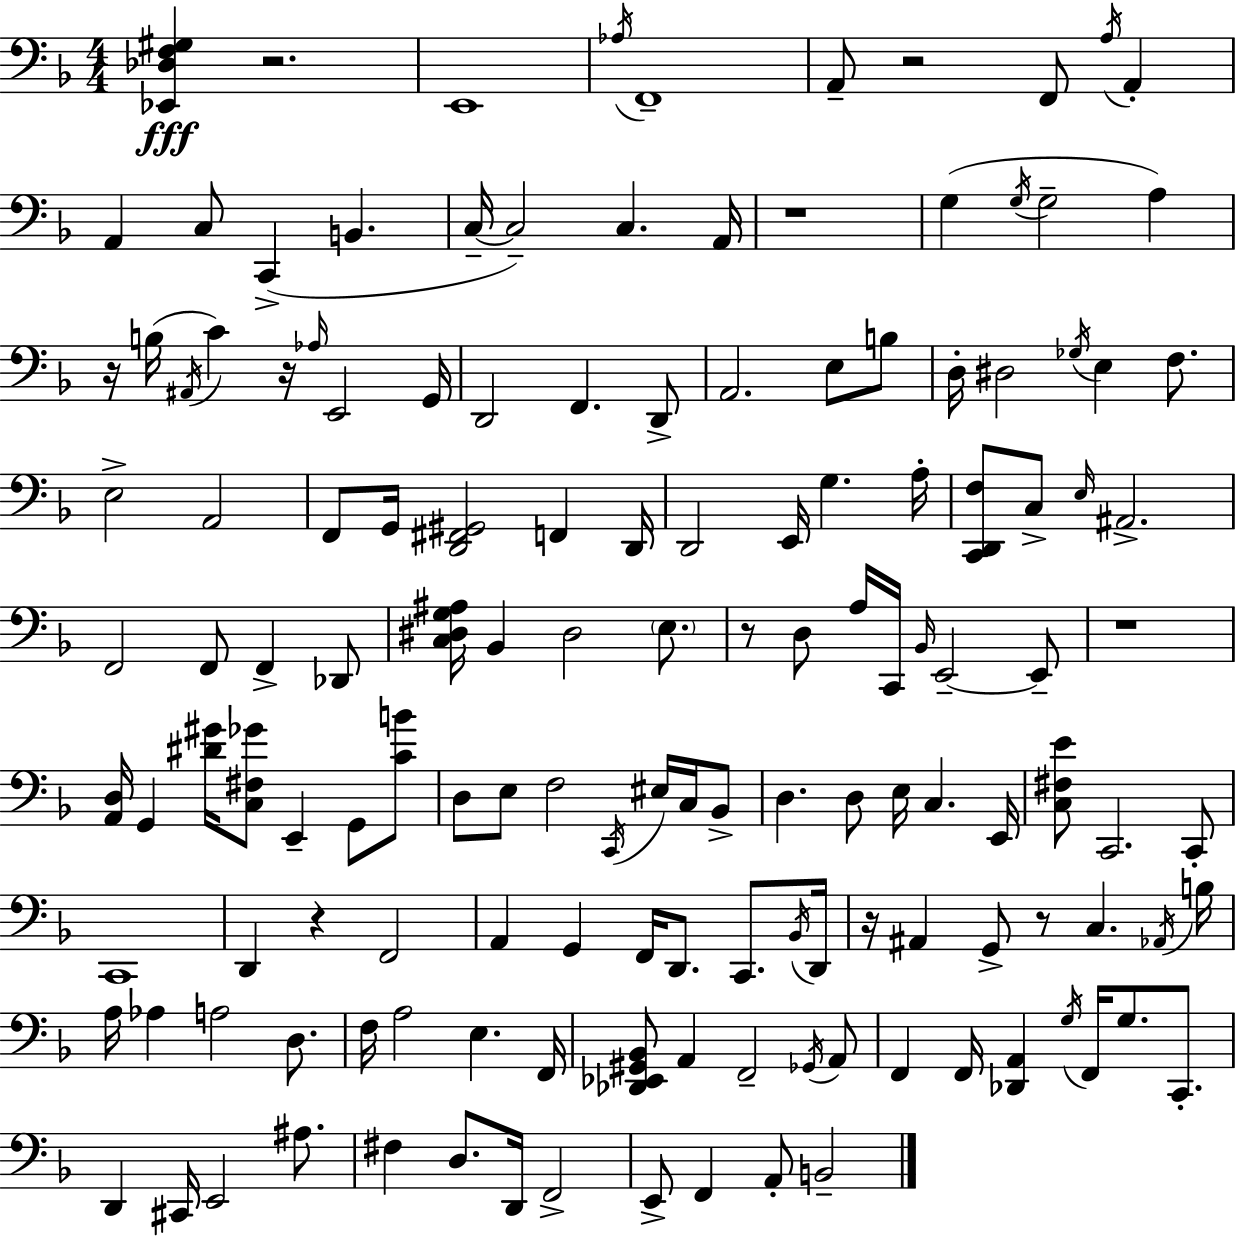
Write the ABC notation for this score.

X:1
T:
M:4/4
L:1/8
K:Dm clef=bass
!fff![_E,,_D,F,^G,]2 z6 | E,,8 | {/_A,/2} !tenuto!F,,8 | !tenuto!A,, z4 F,, {/A,/2} .A,,2 |
A,,2 C, (!accent!C,,2 =B,,3 | !tenuto!C,/2- !tenuto!C,4) C,3 A,,/2 | z8 | (G,2 {/G,/2} !tenuto!G,4 A,2) |
z/2 (=B,/2 {/^A,,/2} C2) z/2 {_A,/2} E,,4 G,,/2 | D,,4 F,,3 !accent!D,, | A,,6 E, =B, | .D,/2 ^D,4 {/_G,/2} E,2 F,3/2 |
!accent!E,4 A,,4 | F,, G,,/2 [D,,^F,,^G,,]4 =F,,2 D,,/2 | D,,4 E,,/2 G,3 .A,/2 | [C,,D,,F,] !accent!C, {E,/2} !accent!^A,,6 |
F,,4 F,, !accent!F,,2 _D,, | [C,^D,G,^A,]/2 B,,2 ^D,4 E,3/2 | z D, A,/2 C,,/2 {B,,/2} !tenuto!E,,4- !tenuto!E,, | z8 |
[A,,D,]/2 G,,2 [^D^G]/2 [C,^F,_G] !tenuto!E,,2 =G,, [C=B] | D, E, F,4 {/C,,/2} ^E,/2 C,/2 !accent!B,, | D,3 D, E,/2 C,3 E,,/2 | [C,^F,E] C,,6 .C,, |
C,,8 | D,,2 z2 F,,4 | A,,2 G,,2 F,,/2 D,,3/2 C,,3/2 {/B,,/2} D,,/2 | z/2 ^A,,2 !accent!G,, z C,3 {/_A,,/2} =B,/2 |
A,/2 _A,2 =A,4 D,3/2 | F,/2 A,4 E,3 F,,/2 | [_D,,_E,,^G,,B,,] A,,2 !tenuto!F,,4 {/_G,,/2} A,, | F,,2 F,,/2 [_D,,A,,]2 {/G,/2} F,,/2 G,3/2 .C,,3/2 |
D,,2 ^C,,/2 E,,4 ^A,3/2 | ^F,2 D,3/2 D,,/2 !accent!=F,,4 | !accent!E,, F,,2 .A,, !tenuto!=B,,4 |]